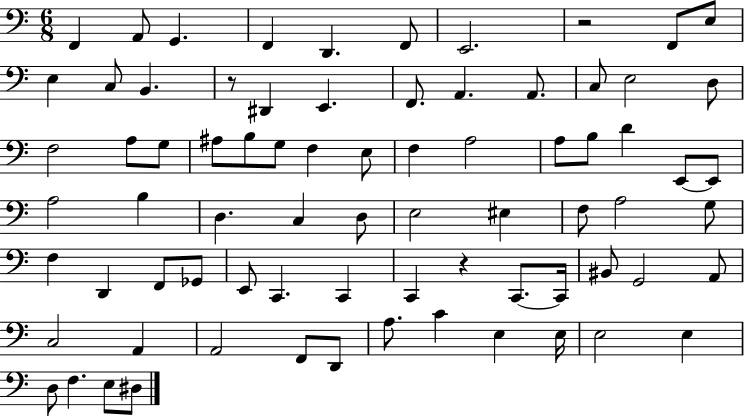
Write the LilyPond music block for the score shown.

{
  \clef bass
  \numericTimeSignature
  \time 6/8
  \key c \major
  f,4 a,8 g,4. | f,4 d,4. f,8 | e,2. | r2 f,8 e8 | \break e4 c8 b,4. | r8 dis,4 e,4. | f,8. a,4. a,8. | c8 e2 d8 | \break f2 a8 g8 | ais8 b8 g8 f4 e8 | f4 a2 | a8 b8 d'4 e,8~ e,8 | \break a2 b4 | d4. c4 d8 | e2 eis4 | f8 a2 g8 | \break f4 d,4 f,8 ges,8 | e,8 c,4. c,4 | c,4 r4 c,8.~ c,16 | bis,8 g,2 a,8 | \break c2 a,4 | a,2 f,8 d,8 | a8. c'4 e4 e16 | e2 e4 | \break d8 f4. e8 dis8 | \bar "|."
}